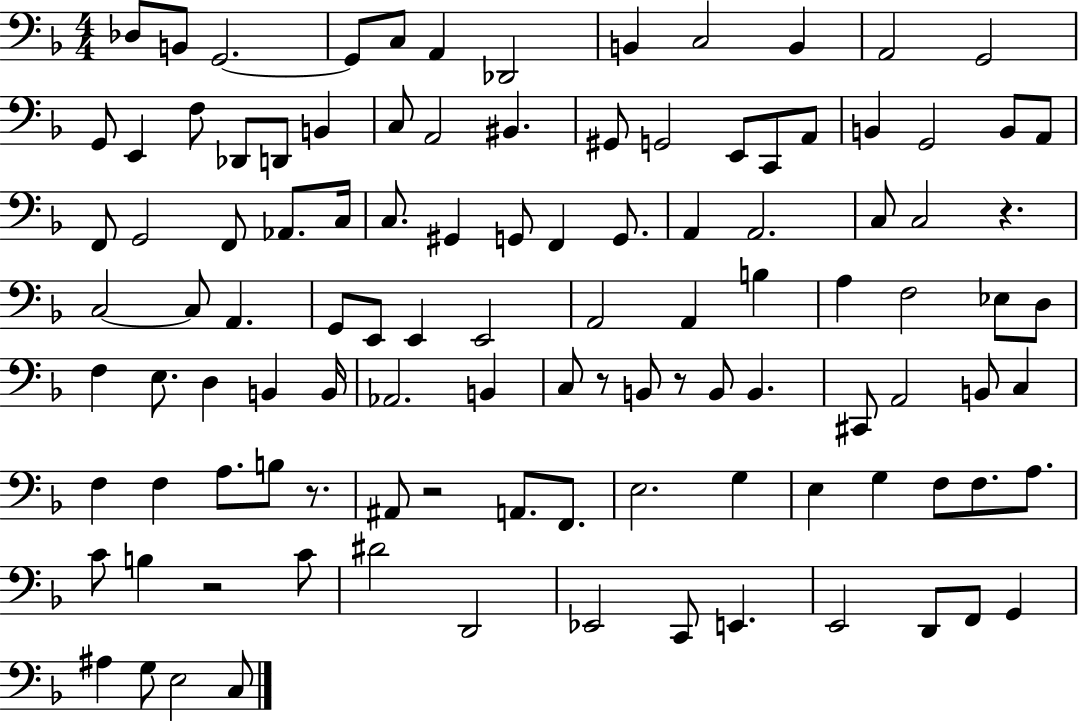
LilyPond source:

{
  \clef bass
  \numericTimeSignature
  \time 4/4
  \key f \major
  des8 b,8 g,2.~ | g,8 c8 a,4 des,2 | b,4 c2 b,4 | a,2 g,2 | \break g,8 e,4 f8 des,8 d,8 b,4 | c8 a,2 bis,4. | gis,8 g,2 e,8 c,8 a,8 | b,4 g,2 b,8 a,8 | \break f,8 g,2 f,8 aes,8. c16 | c8. gis,4 g,8 f,4 g,8. | a,4 a,2. | c8 c2 r4. | \break c2~ c8 a,4. | g,8 e,8 e,4 e,2 | a,2 a,4 b4 | a4 f2 ees8 d8 | \break f4 e8. d4 b,4 b,16 | aes,2. b,4 | c8 r8 b,8 r8 b,8 b,4. | cis,8 a,2 b,8 c4 | \break f4 f4 a8. b8 r8. | ais,8 r2 a,8. f,8. | e2. g4 | e4 g4 f8 f8. a8. | \break c'8 b4 r2 c'8 | dis'2 d,2 | ees,2 c,8 e,4. | e,2 d,8 f,8 g,4 | \break ais4 g8 e2 c8 | \bar "|."
}